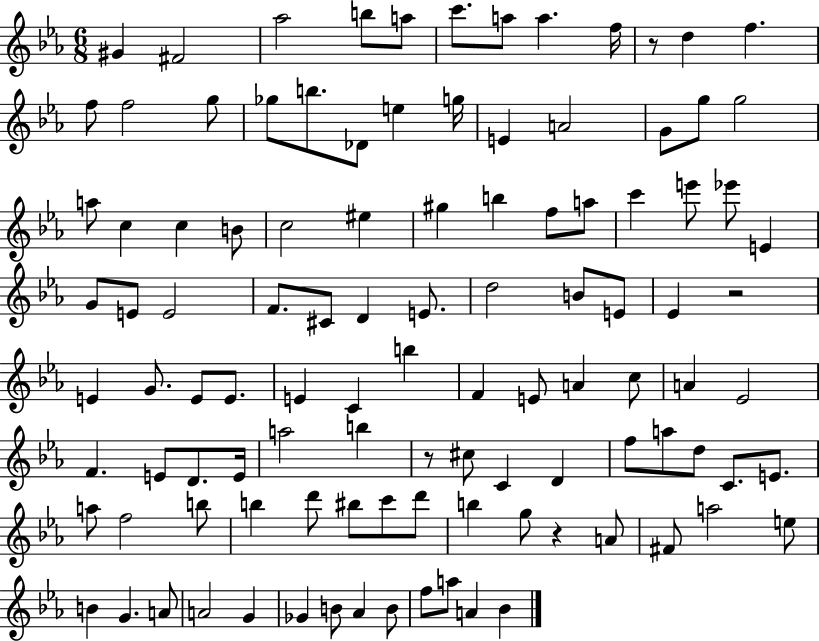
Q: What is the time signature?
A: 6/8